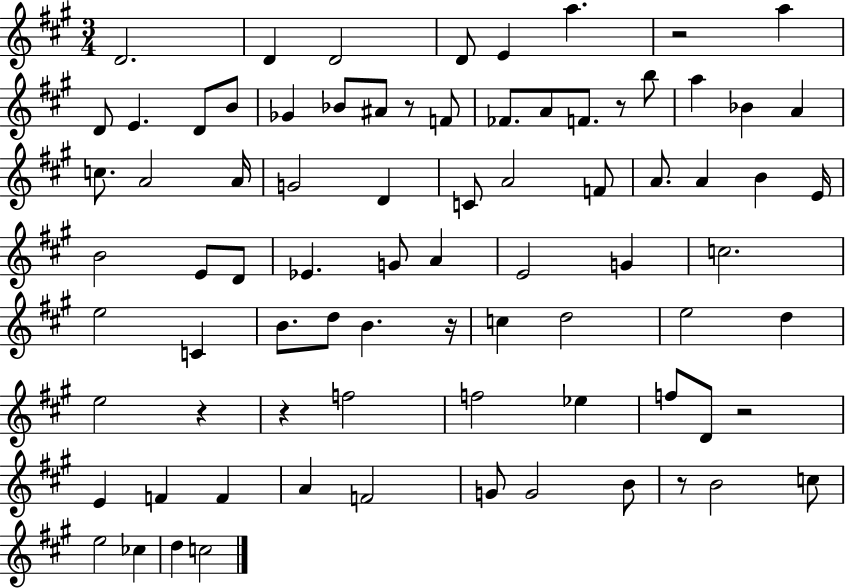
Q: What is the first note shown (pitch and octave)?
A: D4